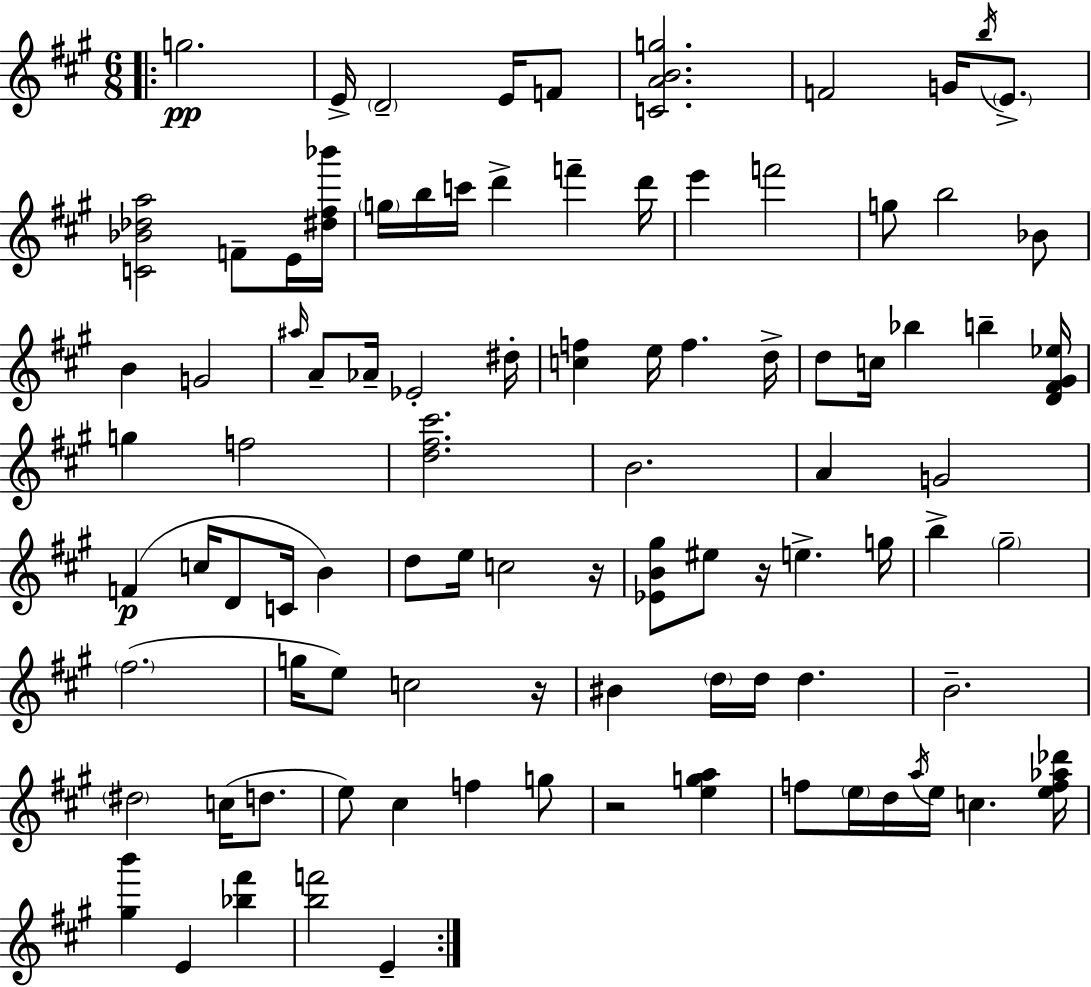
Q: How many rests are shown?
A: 4